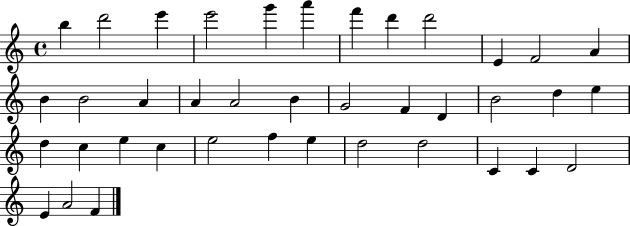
{
  \clef treble
  \time 4/4
  \defaultTimeSignature
  \key c \major
  b''4 d'''2 e'''4 | e'''2 g'''4 a'''4 | f'''4 d'''4 d'''2 | e'4 f'2 a'4 | \break b'4 b'2 a'4 | a'4 a'2 b'4 | g'2 f'4 d'4 | b'2 d''4 e''4 | \break d''4 c''4 e''4 c''4 | e''2 f''4 e''4 | d''2 d''2 | c'4 c'4 d'2 | \break e'4 a'2 f'4 | \bar "|."
}